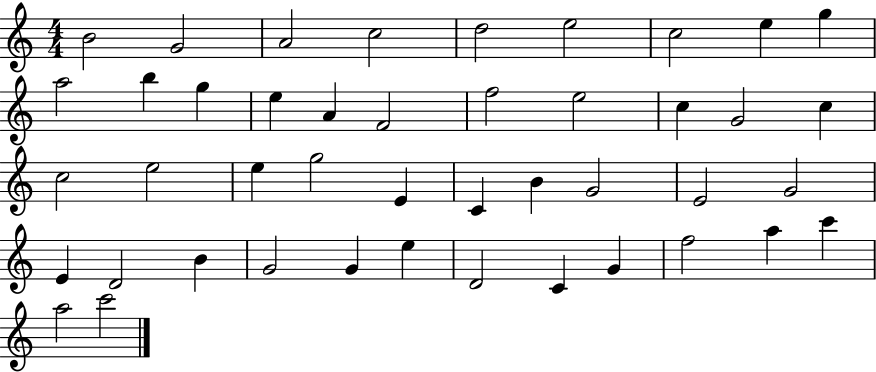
{
  \clef treble
  \numericTimeSignature
  \time 4/4
  \key c \major
  b'2 g'2 | a'2 c''2 | d''2 e''2 | c''2 e''4 g''4 | \break a''2 b''4 g''4 | e''4 a'4 f'2 | f''2 e''2 | c''4 g'2 c''4 | \break c''2 e''2 | e''4 g''2 e'4 | c'4 b'4 g'2 | e'2 g'2 | \break e'4 d'2 b'4 | g'2 g'4 e''4 | d'2 c'4 g'4 | f''2 a''4 c'''4 | \break a''2 c'''2 | \bar "|."
}